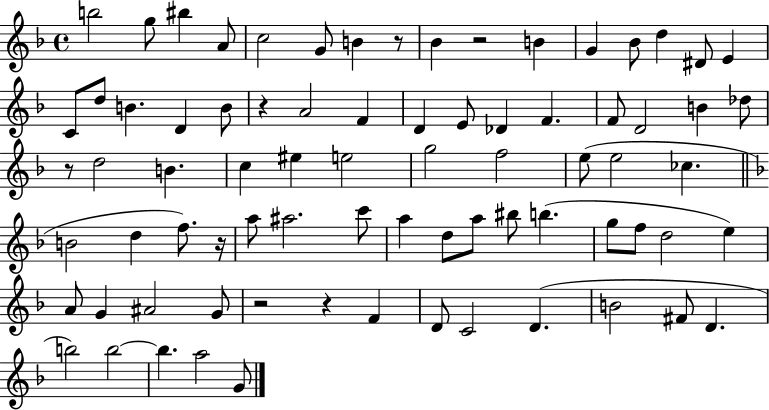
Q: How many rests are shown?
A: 7